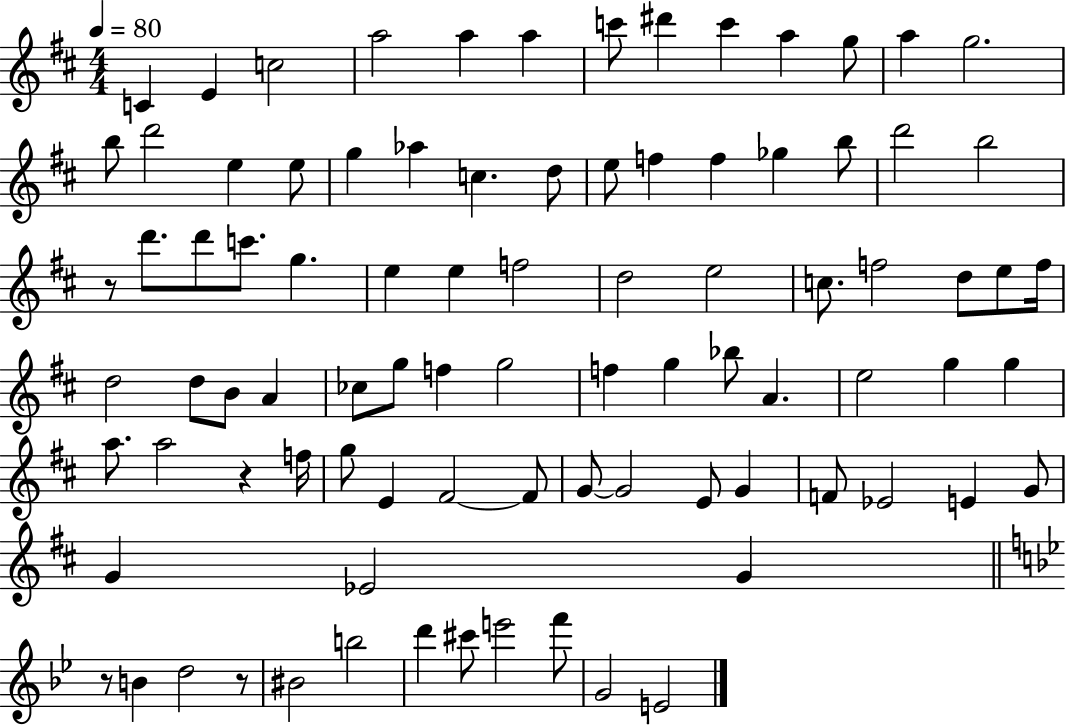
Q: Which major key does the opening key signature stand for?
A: D major